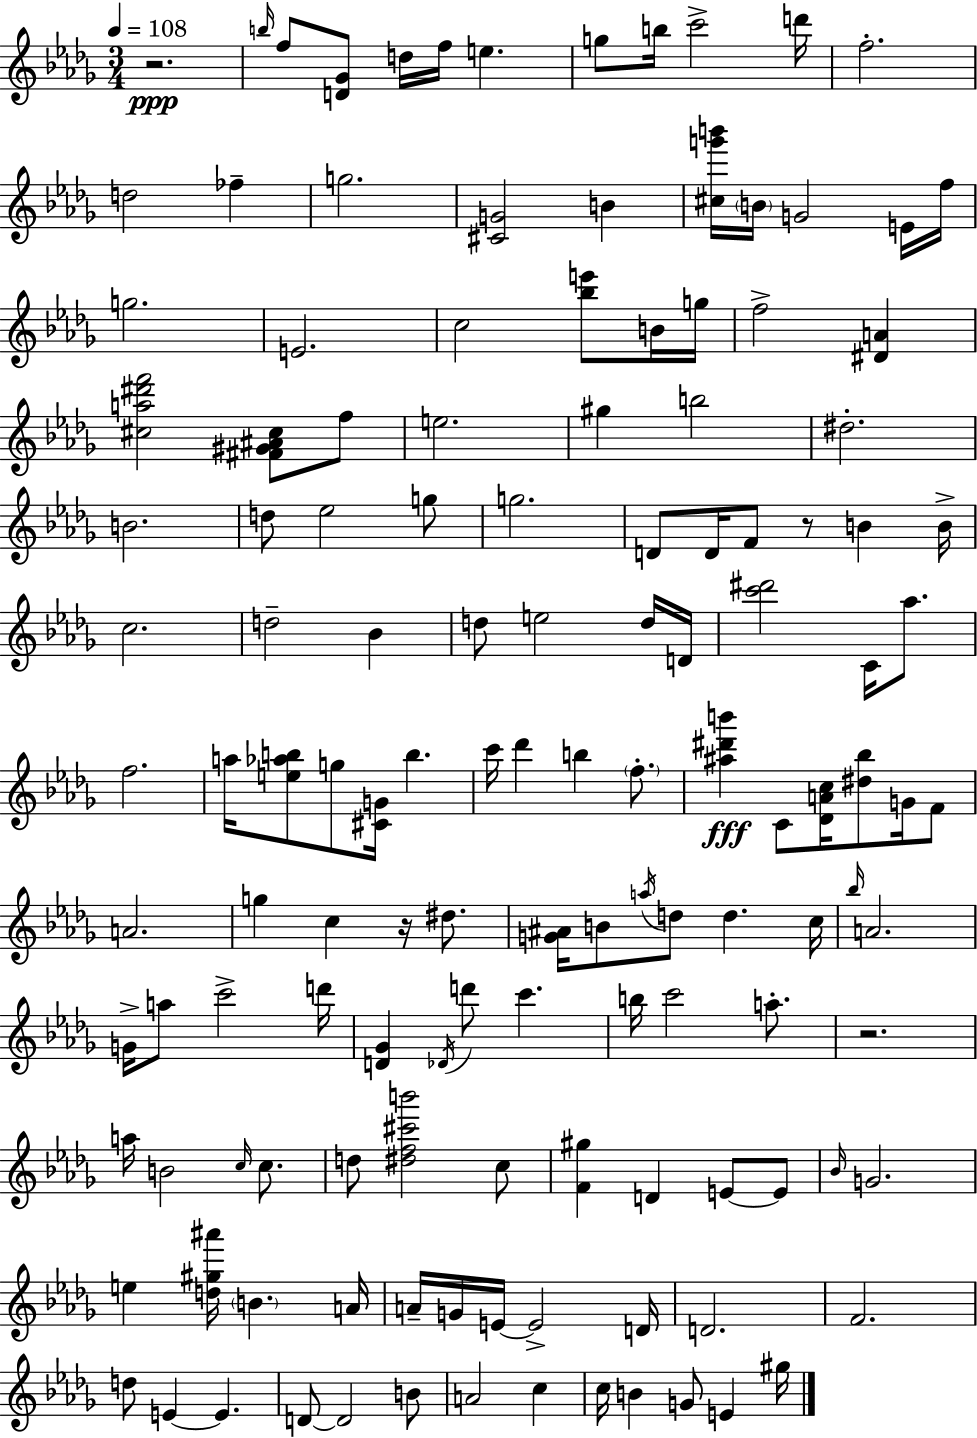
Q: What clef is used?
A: treble